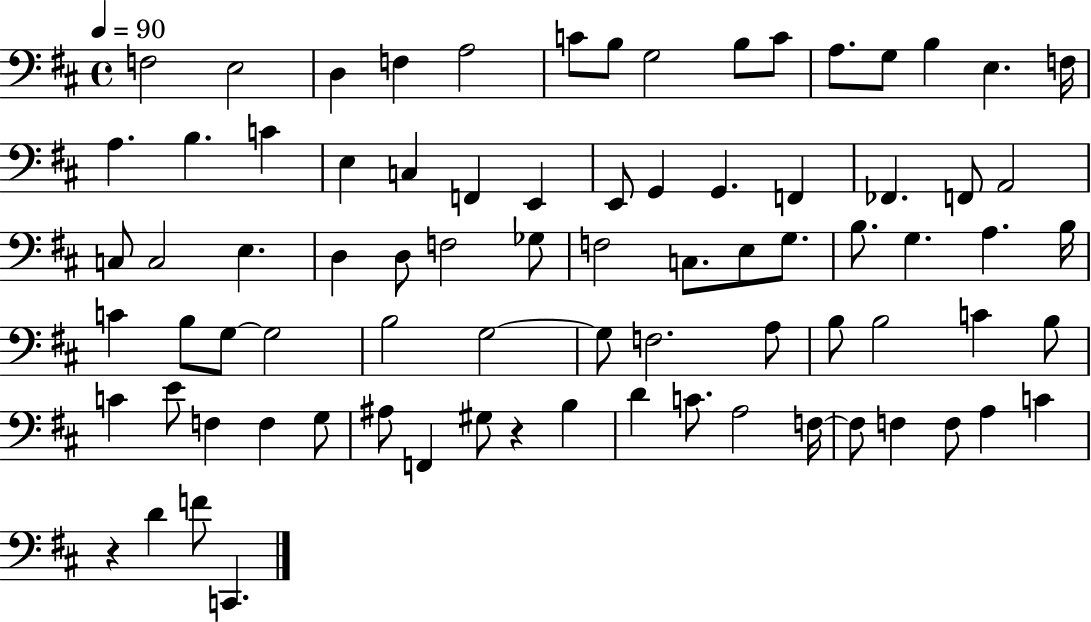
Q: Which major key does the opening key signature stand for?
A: D major